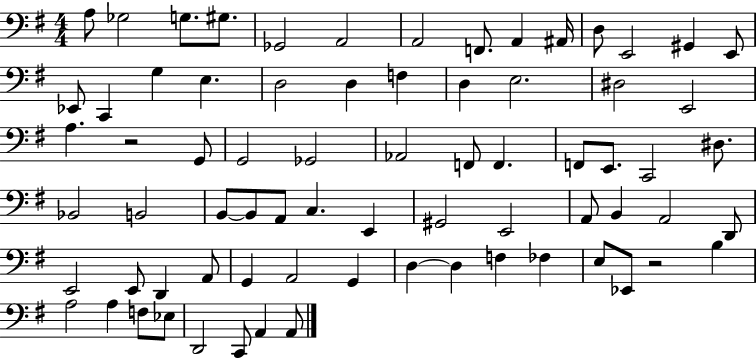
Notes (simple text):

A3/e Gb3/h G3/e. G#3/e. Gb2/h A2/h A2/h F2/e. A2/q A#2/s D3/e E2/h G#2/q E2/e Eb2/e C2/q G3/q E3/q. D3/h D3/q F3/q D3/q E3/h. D#3/h E2/h A3/q. R/h G2/e G2/h Gb2/h Ab2/h F2/e F2/q. F2/e E2/e. C2/h D#3/e. Bb2/h B2/h B2/e B2/e A2/e C3/q. E2/q G#2/h E2/h A2/e B2/q A2/h D2/e E2/h E2/e D2/q A2/e G2/q A2/h G2/q D3/q D3/q F3/q Fb3/q E3/e Eb2/e R/h B3/q A3/h A3/q F3/e Eb3/e D2/h C2/e A2/q A2/e